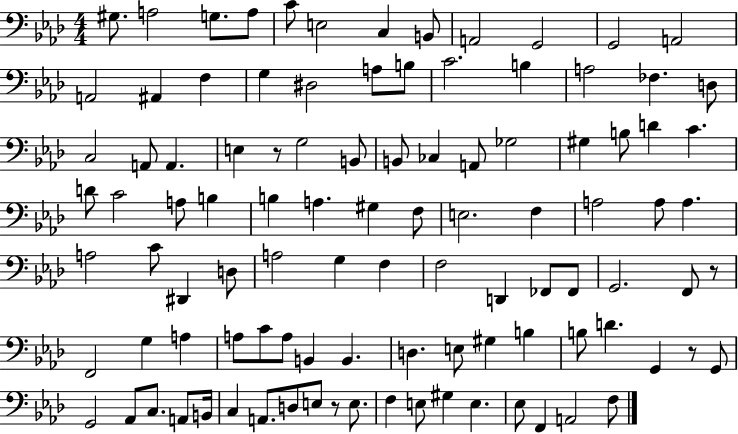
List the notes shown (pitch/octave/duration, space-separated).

G#3/e. A3/h G3/e. A3/e C4/e E3/h C3/q B2/e A2/h G2/h G2/h A2/h A2/h A#2/q F3/q G3/q D#3/h A3/e B3/e C4/h. B3/q A3/h Fb3/q. D3/e C3/h A2/e A2/q. E3/q R/e G3/h B2/e B2/e Cb3/q A2/e Gb3/h G#3/q B3/e D4/q C4/q. D4/e C4/h A3/e B3/q B3/q A3/q. G#3/q F3/e E3/h. F3/q A3/h A3/e A3/q. A3/h C4/e D#2/q D3/e A3/h G3/q F3/q F3/h D2/q Fb2/e Fb2/e G2/h. F2/e R/e F2/h G3/q A3/q A3/e C4/e A3/e B2/q B2/q. D3/q. E3/e G#3/q B3/q B3/e D4/q. G2/q R/e G2/e G2/h Ab2/e C3/e. A2/e B2/s C3/q A2/e. D3/e E3/e R/e E3/e. F3/q E3/e G#3/q E3/q. Eb3/e F2/q A2/h F3/e